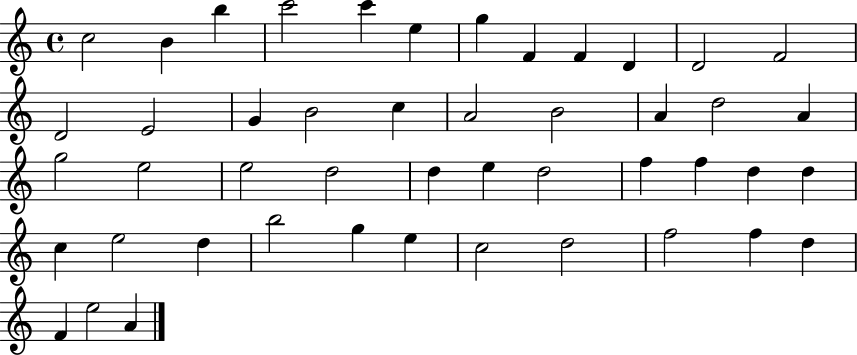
{
  \clef treble
  \time 4/4
  \defaultTimeSignature
  \key c \major
  c''2 b'4 b''4 | c'''2 c'''4 e''4 | g''4 f'4 f'4 d'4 | d'2 f'2 | \break d'2 e'2 | g'4 b'2 c''4 | a'2 b'2 | a'4 d''2 a'4 | \break g''2 e''2 | e''2 d''2 | d''4 e''4 d''2 | f''4 f''4 d''4 d''4 | \break c''4 e''2 d''4 | b''2 g''4 e''4 | c''2 d''2 | f''2 f''4 d''4 | \break f'4 e''2 a'4 | \bar "|."
}